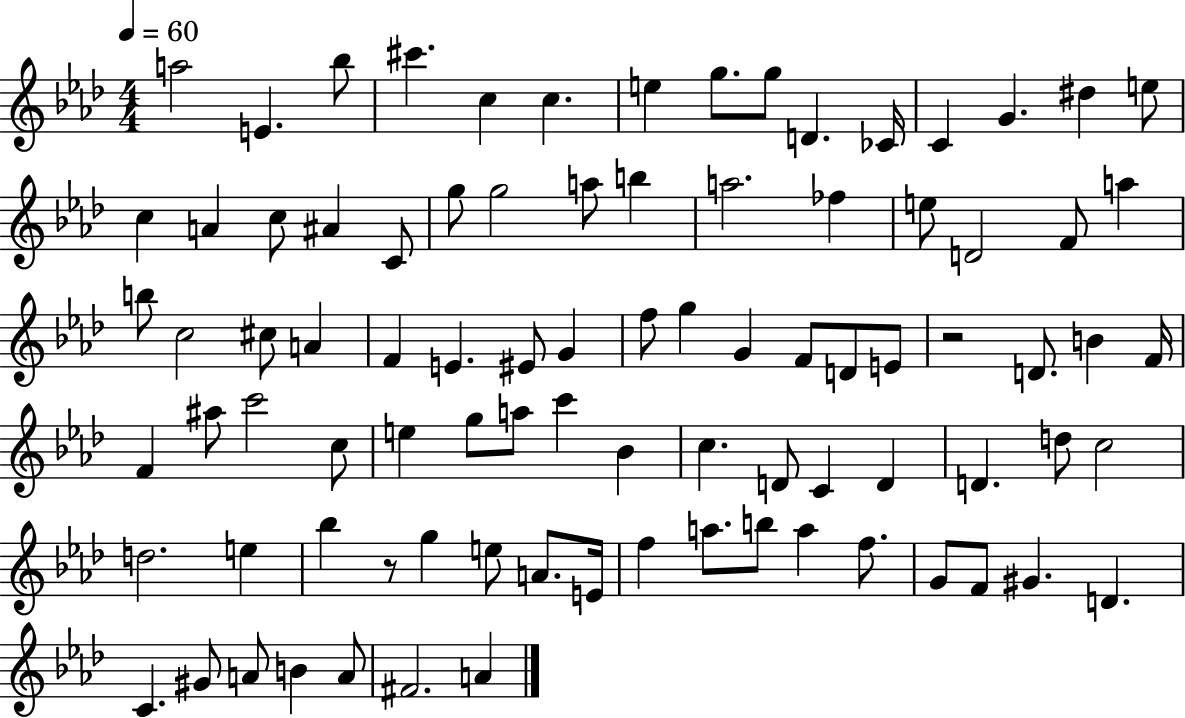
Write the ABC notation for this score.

X:1
T:
M:4/4
L:1/8
Q:1/4=60
K:Ab
=a4 =E3 b | ^c'3 =c2 =c3 | =e2 g3/2 g =D3 _C/2 | C2 G3 ^d2 =e |
c2 =A2 c ^A2 C | g g4 =a =b2 | =a6 _f2 | =e =D4 F =a2 |
=b c4 ^c =A2 | F2 =E3 ^E G2 | f g2 G2 F =D =E | z4 =D3/2 =B2 F/2 |
F2 ^a c'4 c | =e2 g =a c'2 B2 | c3 =D C2 =D2 | =D3 =d c4 |
=d6 =e2 | b2 z g2 =e =A3/2 =E/2 | f2 =a3/2 =b =a2 f3/2 | G F ^G3 =D3 |
C3 ^G =A =B2 =A | ^F6 =A2 |]